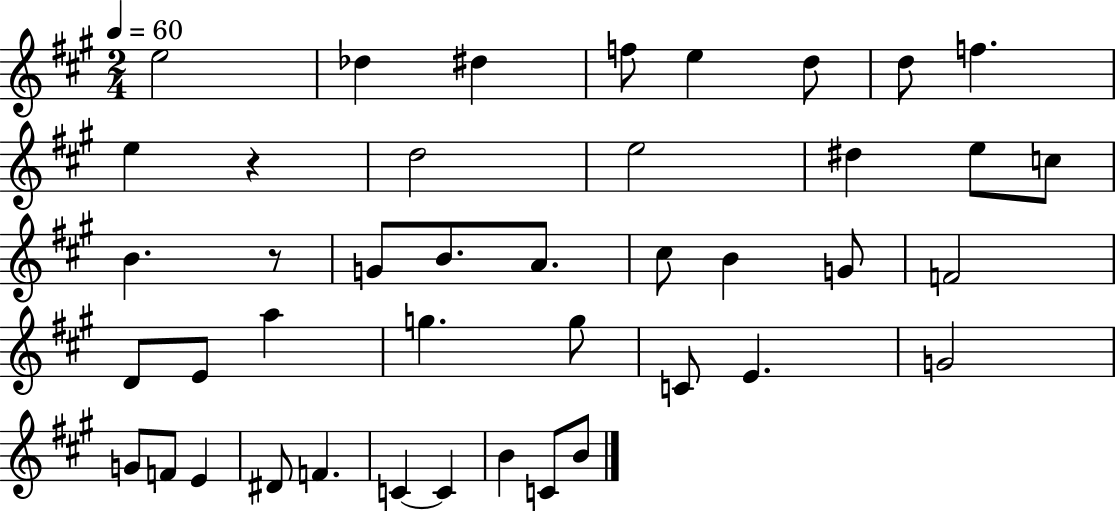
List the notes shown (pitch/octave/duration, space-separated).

E5/h Db5/q D#5/q F5/e E5/q D5/e D5/e F5/q. E5/q R/q D5/h E5/h D#5/q E5/e C5/e B4/q. R/e G4/e B4/e. A4/e. C#5/e B4/q G4/e F4/h D4/e E4/e A5/q G5/q. G5/e C4/e E4/q. G4/h G4/e F4/e E4/q D#4/e F4/q. C4/q C4/q B4/q C4/e B4/e